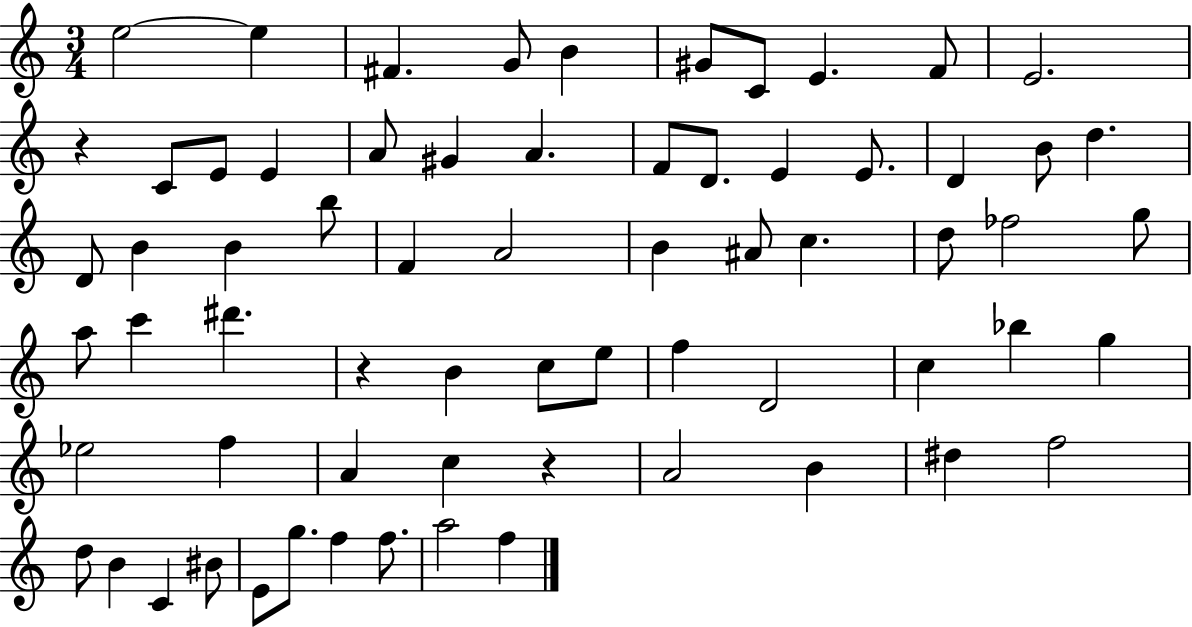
X:1
T:
M:3/4
L:1/8
K:C
e4- e2 | ^F3 G B2 | ^G C E3 F | E6 |
z2 C E E2 | A ^G2 A3 | F D3/2 E2 E3/2 | D2 B d3 |
D B2 B2 b | F2 A4 | B2 ^A c3 | d _f4 g |
a c'2 ^d'3 | z2 B2 c e | f2 D4 | c2 _b2 g2 |
_e4 f2 | A2 c2 z2 | A4 B2 | ^d2 f4 |
d B2 C2 ^B | E g3/2 f2 f3/2 | a4 f2 |]